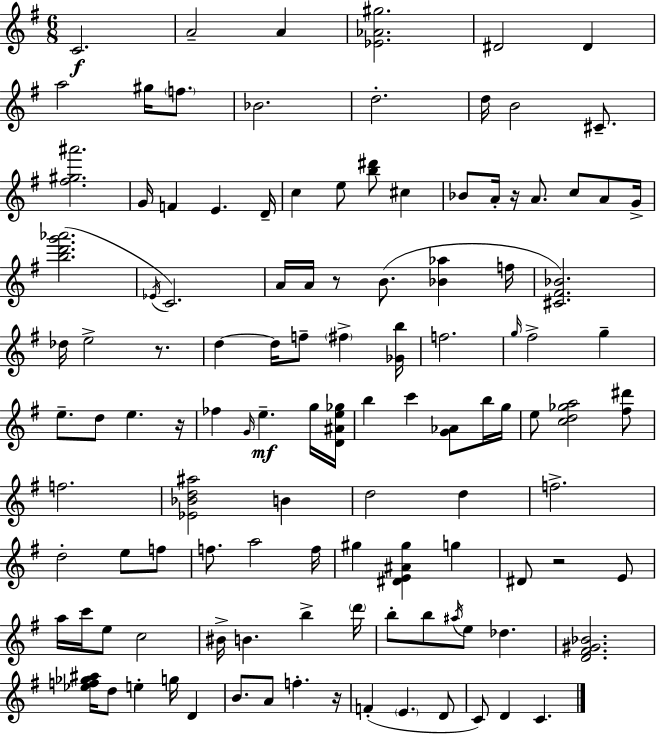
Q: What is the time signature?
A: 6/8